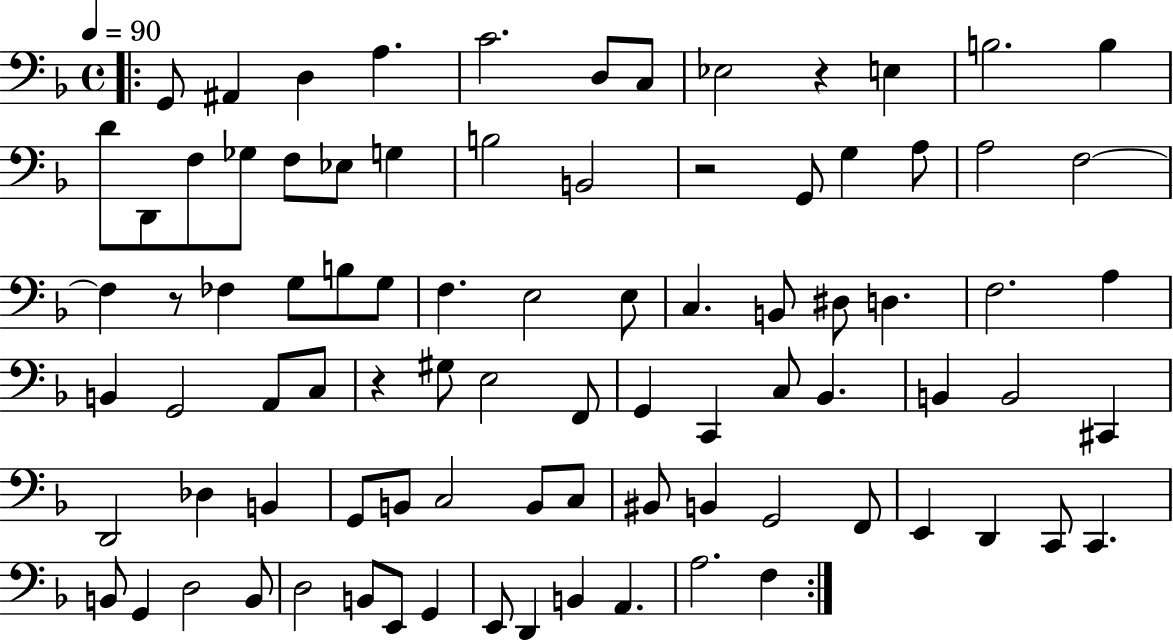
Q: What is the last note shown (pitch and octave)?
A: F3